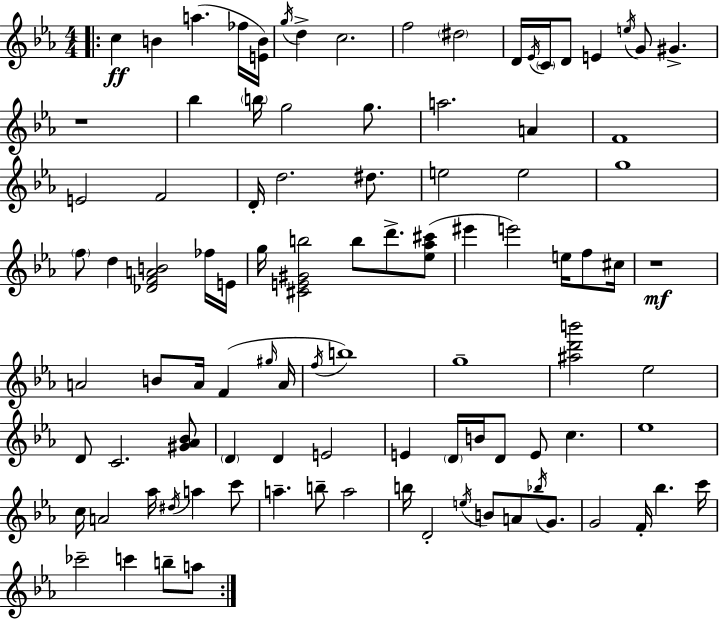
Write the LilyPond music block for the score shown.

{
  \clef treble
  \numericTimeSignature
  \time 4/4
  \key c \minor
  \repeat volta 2 { \bar ".|:" c''4\ff b'4 a''4.( fes''16 <e' b'>16) | \acciaccatura { g''16 } d''4-> c''2. | f''2 \parenthesize dis''2 | d'16 \acciaccatura { ees'16 } \parenthesize c'16 d'8 e'4 \acciaccatura { e''16 } g'8 gis'4.-> | \break r1 | bes''4 \parenthesize b''16 g''2 g''8. | a''2. a'4 | f'1 | \break e'2 f'2 | d'16-. d''2. dis''8. | e''2 e''2 | g''1 | \break \parenthesize f''8 d''4 <des' f' a' b'>2 fes''16 e'16 | g''16 <cis' e' gis' b''>2 b''8 d'''8.-> <ees'' aes'' cis'''>8( | eis'''4 e'''2) e''16 f''8 cis''16 | r1\mf | \break a'2 b'8 a'16 f'4( \grace { gis''16 } a'16 | \acciaccatura { f''16 }) b''1 | g''1-- | <ais'' d''' b'''>2 ees''2 | \break d'8 c'2. <gis' aes' bes'>8 | \parenthesize d'4 d'4 e'2 | e'4 \parenthesize d'16 b'16 d'8 e'8 c''4. | ees''1 | \break c''16 a'2 aes''16 \acciaccatura { dis''16 } a''4 c'''8 | a''4.-- b''8-- a''2 | b''16 d'2-. \acciaccatura { e''16 } b'8 a'8 \acciaccatura { bes''16 } g'8. | g'2 f'16-. bes''4. c'''16 | \break ces'''2-- c'''4 b''8-- a''8 | }
}